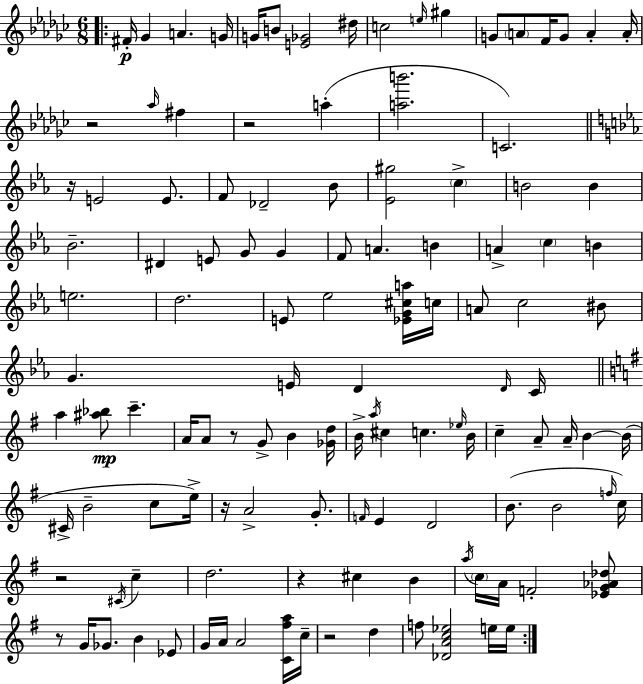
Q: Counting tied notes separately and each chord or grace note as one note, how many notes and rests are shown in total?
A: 121